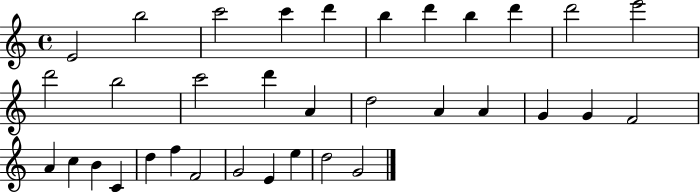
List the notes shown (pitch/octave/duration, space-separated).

E4/h B5/h C6/h C6/q D6/q B5/q D6/q B5/q D6/q D6/h E6/h D6/h B5/h C6/h D6/q A4/q D5/h A4/q A4/q G4/q G4/q F4/h A4/q C5/q B4/q C4/q D5/q F5/q F4/h G4/h E4/q E5/q D5/h G4/h